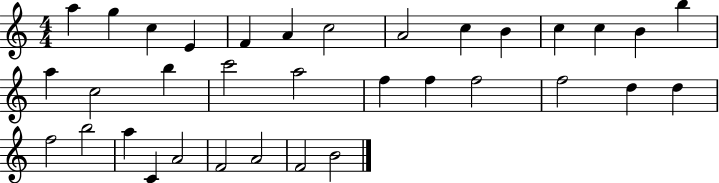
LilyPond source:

{
  \clef treble
  \numericTimeSignature
  \time 4/4
  \key c \major
  a''4 g''4 c''4 e'4 | f'4 a'4 c''2 | a'2 c''4 b'4 | c''4 c''4 b'4 b''4 | \break a''4 c''2 b''4 | c'''2 a''2 | f''4 f''4 f''2 | f''2 d''4 d''4 | \break f''2 b''2 | a''4 c'4 a'2 | f'2 a'2 | f'2 b'2 | \break \bar "|."
}